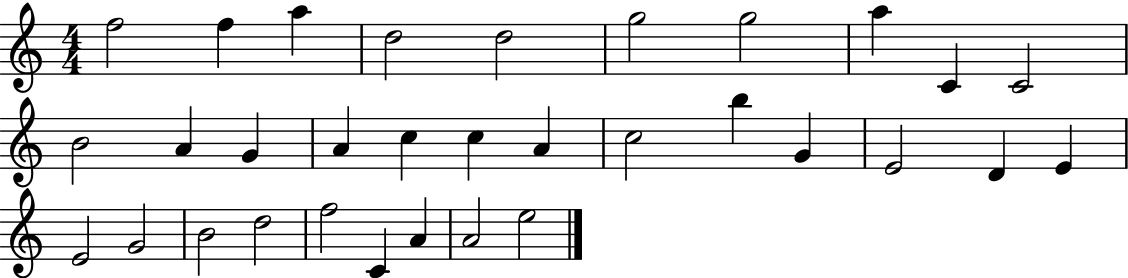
{
  \clef treble
  \numericTimeSignature
  \time 4/4
  \key c \major
  f''2 f''4 a''4 | d''2 d''2 | g''2 g''2 | a''4 c'4 c'2 | \break b'2 a'4 g'4 | a'4 c''4 c''4 a'4 | c''2 b''4 g'4 | e'2 d'4 e'4 | \break e'2 g'2 | b'2 d''2 | f''2 c'4 a'4 | a'2 e''2 | \break \bar "|."
}